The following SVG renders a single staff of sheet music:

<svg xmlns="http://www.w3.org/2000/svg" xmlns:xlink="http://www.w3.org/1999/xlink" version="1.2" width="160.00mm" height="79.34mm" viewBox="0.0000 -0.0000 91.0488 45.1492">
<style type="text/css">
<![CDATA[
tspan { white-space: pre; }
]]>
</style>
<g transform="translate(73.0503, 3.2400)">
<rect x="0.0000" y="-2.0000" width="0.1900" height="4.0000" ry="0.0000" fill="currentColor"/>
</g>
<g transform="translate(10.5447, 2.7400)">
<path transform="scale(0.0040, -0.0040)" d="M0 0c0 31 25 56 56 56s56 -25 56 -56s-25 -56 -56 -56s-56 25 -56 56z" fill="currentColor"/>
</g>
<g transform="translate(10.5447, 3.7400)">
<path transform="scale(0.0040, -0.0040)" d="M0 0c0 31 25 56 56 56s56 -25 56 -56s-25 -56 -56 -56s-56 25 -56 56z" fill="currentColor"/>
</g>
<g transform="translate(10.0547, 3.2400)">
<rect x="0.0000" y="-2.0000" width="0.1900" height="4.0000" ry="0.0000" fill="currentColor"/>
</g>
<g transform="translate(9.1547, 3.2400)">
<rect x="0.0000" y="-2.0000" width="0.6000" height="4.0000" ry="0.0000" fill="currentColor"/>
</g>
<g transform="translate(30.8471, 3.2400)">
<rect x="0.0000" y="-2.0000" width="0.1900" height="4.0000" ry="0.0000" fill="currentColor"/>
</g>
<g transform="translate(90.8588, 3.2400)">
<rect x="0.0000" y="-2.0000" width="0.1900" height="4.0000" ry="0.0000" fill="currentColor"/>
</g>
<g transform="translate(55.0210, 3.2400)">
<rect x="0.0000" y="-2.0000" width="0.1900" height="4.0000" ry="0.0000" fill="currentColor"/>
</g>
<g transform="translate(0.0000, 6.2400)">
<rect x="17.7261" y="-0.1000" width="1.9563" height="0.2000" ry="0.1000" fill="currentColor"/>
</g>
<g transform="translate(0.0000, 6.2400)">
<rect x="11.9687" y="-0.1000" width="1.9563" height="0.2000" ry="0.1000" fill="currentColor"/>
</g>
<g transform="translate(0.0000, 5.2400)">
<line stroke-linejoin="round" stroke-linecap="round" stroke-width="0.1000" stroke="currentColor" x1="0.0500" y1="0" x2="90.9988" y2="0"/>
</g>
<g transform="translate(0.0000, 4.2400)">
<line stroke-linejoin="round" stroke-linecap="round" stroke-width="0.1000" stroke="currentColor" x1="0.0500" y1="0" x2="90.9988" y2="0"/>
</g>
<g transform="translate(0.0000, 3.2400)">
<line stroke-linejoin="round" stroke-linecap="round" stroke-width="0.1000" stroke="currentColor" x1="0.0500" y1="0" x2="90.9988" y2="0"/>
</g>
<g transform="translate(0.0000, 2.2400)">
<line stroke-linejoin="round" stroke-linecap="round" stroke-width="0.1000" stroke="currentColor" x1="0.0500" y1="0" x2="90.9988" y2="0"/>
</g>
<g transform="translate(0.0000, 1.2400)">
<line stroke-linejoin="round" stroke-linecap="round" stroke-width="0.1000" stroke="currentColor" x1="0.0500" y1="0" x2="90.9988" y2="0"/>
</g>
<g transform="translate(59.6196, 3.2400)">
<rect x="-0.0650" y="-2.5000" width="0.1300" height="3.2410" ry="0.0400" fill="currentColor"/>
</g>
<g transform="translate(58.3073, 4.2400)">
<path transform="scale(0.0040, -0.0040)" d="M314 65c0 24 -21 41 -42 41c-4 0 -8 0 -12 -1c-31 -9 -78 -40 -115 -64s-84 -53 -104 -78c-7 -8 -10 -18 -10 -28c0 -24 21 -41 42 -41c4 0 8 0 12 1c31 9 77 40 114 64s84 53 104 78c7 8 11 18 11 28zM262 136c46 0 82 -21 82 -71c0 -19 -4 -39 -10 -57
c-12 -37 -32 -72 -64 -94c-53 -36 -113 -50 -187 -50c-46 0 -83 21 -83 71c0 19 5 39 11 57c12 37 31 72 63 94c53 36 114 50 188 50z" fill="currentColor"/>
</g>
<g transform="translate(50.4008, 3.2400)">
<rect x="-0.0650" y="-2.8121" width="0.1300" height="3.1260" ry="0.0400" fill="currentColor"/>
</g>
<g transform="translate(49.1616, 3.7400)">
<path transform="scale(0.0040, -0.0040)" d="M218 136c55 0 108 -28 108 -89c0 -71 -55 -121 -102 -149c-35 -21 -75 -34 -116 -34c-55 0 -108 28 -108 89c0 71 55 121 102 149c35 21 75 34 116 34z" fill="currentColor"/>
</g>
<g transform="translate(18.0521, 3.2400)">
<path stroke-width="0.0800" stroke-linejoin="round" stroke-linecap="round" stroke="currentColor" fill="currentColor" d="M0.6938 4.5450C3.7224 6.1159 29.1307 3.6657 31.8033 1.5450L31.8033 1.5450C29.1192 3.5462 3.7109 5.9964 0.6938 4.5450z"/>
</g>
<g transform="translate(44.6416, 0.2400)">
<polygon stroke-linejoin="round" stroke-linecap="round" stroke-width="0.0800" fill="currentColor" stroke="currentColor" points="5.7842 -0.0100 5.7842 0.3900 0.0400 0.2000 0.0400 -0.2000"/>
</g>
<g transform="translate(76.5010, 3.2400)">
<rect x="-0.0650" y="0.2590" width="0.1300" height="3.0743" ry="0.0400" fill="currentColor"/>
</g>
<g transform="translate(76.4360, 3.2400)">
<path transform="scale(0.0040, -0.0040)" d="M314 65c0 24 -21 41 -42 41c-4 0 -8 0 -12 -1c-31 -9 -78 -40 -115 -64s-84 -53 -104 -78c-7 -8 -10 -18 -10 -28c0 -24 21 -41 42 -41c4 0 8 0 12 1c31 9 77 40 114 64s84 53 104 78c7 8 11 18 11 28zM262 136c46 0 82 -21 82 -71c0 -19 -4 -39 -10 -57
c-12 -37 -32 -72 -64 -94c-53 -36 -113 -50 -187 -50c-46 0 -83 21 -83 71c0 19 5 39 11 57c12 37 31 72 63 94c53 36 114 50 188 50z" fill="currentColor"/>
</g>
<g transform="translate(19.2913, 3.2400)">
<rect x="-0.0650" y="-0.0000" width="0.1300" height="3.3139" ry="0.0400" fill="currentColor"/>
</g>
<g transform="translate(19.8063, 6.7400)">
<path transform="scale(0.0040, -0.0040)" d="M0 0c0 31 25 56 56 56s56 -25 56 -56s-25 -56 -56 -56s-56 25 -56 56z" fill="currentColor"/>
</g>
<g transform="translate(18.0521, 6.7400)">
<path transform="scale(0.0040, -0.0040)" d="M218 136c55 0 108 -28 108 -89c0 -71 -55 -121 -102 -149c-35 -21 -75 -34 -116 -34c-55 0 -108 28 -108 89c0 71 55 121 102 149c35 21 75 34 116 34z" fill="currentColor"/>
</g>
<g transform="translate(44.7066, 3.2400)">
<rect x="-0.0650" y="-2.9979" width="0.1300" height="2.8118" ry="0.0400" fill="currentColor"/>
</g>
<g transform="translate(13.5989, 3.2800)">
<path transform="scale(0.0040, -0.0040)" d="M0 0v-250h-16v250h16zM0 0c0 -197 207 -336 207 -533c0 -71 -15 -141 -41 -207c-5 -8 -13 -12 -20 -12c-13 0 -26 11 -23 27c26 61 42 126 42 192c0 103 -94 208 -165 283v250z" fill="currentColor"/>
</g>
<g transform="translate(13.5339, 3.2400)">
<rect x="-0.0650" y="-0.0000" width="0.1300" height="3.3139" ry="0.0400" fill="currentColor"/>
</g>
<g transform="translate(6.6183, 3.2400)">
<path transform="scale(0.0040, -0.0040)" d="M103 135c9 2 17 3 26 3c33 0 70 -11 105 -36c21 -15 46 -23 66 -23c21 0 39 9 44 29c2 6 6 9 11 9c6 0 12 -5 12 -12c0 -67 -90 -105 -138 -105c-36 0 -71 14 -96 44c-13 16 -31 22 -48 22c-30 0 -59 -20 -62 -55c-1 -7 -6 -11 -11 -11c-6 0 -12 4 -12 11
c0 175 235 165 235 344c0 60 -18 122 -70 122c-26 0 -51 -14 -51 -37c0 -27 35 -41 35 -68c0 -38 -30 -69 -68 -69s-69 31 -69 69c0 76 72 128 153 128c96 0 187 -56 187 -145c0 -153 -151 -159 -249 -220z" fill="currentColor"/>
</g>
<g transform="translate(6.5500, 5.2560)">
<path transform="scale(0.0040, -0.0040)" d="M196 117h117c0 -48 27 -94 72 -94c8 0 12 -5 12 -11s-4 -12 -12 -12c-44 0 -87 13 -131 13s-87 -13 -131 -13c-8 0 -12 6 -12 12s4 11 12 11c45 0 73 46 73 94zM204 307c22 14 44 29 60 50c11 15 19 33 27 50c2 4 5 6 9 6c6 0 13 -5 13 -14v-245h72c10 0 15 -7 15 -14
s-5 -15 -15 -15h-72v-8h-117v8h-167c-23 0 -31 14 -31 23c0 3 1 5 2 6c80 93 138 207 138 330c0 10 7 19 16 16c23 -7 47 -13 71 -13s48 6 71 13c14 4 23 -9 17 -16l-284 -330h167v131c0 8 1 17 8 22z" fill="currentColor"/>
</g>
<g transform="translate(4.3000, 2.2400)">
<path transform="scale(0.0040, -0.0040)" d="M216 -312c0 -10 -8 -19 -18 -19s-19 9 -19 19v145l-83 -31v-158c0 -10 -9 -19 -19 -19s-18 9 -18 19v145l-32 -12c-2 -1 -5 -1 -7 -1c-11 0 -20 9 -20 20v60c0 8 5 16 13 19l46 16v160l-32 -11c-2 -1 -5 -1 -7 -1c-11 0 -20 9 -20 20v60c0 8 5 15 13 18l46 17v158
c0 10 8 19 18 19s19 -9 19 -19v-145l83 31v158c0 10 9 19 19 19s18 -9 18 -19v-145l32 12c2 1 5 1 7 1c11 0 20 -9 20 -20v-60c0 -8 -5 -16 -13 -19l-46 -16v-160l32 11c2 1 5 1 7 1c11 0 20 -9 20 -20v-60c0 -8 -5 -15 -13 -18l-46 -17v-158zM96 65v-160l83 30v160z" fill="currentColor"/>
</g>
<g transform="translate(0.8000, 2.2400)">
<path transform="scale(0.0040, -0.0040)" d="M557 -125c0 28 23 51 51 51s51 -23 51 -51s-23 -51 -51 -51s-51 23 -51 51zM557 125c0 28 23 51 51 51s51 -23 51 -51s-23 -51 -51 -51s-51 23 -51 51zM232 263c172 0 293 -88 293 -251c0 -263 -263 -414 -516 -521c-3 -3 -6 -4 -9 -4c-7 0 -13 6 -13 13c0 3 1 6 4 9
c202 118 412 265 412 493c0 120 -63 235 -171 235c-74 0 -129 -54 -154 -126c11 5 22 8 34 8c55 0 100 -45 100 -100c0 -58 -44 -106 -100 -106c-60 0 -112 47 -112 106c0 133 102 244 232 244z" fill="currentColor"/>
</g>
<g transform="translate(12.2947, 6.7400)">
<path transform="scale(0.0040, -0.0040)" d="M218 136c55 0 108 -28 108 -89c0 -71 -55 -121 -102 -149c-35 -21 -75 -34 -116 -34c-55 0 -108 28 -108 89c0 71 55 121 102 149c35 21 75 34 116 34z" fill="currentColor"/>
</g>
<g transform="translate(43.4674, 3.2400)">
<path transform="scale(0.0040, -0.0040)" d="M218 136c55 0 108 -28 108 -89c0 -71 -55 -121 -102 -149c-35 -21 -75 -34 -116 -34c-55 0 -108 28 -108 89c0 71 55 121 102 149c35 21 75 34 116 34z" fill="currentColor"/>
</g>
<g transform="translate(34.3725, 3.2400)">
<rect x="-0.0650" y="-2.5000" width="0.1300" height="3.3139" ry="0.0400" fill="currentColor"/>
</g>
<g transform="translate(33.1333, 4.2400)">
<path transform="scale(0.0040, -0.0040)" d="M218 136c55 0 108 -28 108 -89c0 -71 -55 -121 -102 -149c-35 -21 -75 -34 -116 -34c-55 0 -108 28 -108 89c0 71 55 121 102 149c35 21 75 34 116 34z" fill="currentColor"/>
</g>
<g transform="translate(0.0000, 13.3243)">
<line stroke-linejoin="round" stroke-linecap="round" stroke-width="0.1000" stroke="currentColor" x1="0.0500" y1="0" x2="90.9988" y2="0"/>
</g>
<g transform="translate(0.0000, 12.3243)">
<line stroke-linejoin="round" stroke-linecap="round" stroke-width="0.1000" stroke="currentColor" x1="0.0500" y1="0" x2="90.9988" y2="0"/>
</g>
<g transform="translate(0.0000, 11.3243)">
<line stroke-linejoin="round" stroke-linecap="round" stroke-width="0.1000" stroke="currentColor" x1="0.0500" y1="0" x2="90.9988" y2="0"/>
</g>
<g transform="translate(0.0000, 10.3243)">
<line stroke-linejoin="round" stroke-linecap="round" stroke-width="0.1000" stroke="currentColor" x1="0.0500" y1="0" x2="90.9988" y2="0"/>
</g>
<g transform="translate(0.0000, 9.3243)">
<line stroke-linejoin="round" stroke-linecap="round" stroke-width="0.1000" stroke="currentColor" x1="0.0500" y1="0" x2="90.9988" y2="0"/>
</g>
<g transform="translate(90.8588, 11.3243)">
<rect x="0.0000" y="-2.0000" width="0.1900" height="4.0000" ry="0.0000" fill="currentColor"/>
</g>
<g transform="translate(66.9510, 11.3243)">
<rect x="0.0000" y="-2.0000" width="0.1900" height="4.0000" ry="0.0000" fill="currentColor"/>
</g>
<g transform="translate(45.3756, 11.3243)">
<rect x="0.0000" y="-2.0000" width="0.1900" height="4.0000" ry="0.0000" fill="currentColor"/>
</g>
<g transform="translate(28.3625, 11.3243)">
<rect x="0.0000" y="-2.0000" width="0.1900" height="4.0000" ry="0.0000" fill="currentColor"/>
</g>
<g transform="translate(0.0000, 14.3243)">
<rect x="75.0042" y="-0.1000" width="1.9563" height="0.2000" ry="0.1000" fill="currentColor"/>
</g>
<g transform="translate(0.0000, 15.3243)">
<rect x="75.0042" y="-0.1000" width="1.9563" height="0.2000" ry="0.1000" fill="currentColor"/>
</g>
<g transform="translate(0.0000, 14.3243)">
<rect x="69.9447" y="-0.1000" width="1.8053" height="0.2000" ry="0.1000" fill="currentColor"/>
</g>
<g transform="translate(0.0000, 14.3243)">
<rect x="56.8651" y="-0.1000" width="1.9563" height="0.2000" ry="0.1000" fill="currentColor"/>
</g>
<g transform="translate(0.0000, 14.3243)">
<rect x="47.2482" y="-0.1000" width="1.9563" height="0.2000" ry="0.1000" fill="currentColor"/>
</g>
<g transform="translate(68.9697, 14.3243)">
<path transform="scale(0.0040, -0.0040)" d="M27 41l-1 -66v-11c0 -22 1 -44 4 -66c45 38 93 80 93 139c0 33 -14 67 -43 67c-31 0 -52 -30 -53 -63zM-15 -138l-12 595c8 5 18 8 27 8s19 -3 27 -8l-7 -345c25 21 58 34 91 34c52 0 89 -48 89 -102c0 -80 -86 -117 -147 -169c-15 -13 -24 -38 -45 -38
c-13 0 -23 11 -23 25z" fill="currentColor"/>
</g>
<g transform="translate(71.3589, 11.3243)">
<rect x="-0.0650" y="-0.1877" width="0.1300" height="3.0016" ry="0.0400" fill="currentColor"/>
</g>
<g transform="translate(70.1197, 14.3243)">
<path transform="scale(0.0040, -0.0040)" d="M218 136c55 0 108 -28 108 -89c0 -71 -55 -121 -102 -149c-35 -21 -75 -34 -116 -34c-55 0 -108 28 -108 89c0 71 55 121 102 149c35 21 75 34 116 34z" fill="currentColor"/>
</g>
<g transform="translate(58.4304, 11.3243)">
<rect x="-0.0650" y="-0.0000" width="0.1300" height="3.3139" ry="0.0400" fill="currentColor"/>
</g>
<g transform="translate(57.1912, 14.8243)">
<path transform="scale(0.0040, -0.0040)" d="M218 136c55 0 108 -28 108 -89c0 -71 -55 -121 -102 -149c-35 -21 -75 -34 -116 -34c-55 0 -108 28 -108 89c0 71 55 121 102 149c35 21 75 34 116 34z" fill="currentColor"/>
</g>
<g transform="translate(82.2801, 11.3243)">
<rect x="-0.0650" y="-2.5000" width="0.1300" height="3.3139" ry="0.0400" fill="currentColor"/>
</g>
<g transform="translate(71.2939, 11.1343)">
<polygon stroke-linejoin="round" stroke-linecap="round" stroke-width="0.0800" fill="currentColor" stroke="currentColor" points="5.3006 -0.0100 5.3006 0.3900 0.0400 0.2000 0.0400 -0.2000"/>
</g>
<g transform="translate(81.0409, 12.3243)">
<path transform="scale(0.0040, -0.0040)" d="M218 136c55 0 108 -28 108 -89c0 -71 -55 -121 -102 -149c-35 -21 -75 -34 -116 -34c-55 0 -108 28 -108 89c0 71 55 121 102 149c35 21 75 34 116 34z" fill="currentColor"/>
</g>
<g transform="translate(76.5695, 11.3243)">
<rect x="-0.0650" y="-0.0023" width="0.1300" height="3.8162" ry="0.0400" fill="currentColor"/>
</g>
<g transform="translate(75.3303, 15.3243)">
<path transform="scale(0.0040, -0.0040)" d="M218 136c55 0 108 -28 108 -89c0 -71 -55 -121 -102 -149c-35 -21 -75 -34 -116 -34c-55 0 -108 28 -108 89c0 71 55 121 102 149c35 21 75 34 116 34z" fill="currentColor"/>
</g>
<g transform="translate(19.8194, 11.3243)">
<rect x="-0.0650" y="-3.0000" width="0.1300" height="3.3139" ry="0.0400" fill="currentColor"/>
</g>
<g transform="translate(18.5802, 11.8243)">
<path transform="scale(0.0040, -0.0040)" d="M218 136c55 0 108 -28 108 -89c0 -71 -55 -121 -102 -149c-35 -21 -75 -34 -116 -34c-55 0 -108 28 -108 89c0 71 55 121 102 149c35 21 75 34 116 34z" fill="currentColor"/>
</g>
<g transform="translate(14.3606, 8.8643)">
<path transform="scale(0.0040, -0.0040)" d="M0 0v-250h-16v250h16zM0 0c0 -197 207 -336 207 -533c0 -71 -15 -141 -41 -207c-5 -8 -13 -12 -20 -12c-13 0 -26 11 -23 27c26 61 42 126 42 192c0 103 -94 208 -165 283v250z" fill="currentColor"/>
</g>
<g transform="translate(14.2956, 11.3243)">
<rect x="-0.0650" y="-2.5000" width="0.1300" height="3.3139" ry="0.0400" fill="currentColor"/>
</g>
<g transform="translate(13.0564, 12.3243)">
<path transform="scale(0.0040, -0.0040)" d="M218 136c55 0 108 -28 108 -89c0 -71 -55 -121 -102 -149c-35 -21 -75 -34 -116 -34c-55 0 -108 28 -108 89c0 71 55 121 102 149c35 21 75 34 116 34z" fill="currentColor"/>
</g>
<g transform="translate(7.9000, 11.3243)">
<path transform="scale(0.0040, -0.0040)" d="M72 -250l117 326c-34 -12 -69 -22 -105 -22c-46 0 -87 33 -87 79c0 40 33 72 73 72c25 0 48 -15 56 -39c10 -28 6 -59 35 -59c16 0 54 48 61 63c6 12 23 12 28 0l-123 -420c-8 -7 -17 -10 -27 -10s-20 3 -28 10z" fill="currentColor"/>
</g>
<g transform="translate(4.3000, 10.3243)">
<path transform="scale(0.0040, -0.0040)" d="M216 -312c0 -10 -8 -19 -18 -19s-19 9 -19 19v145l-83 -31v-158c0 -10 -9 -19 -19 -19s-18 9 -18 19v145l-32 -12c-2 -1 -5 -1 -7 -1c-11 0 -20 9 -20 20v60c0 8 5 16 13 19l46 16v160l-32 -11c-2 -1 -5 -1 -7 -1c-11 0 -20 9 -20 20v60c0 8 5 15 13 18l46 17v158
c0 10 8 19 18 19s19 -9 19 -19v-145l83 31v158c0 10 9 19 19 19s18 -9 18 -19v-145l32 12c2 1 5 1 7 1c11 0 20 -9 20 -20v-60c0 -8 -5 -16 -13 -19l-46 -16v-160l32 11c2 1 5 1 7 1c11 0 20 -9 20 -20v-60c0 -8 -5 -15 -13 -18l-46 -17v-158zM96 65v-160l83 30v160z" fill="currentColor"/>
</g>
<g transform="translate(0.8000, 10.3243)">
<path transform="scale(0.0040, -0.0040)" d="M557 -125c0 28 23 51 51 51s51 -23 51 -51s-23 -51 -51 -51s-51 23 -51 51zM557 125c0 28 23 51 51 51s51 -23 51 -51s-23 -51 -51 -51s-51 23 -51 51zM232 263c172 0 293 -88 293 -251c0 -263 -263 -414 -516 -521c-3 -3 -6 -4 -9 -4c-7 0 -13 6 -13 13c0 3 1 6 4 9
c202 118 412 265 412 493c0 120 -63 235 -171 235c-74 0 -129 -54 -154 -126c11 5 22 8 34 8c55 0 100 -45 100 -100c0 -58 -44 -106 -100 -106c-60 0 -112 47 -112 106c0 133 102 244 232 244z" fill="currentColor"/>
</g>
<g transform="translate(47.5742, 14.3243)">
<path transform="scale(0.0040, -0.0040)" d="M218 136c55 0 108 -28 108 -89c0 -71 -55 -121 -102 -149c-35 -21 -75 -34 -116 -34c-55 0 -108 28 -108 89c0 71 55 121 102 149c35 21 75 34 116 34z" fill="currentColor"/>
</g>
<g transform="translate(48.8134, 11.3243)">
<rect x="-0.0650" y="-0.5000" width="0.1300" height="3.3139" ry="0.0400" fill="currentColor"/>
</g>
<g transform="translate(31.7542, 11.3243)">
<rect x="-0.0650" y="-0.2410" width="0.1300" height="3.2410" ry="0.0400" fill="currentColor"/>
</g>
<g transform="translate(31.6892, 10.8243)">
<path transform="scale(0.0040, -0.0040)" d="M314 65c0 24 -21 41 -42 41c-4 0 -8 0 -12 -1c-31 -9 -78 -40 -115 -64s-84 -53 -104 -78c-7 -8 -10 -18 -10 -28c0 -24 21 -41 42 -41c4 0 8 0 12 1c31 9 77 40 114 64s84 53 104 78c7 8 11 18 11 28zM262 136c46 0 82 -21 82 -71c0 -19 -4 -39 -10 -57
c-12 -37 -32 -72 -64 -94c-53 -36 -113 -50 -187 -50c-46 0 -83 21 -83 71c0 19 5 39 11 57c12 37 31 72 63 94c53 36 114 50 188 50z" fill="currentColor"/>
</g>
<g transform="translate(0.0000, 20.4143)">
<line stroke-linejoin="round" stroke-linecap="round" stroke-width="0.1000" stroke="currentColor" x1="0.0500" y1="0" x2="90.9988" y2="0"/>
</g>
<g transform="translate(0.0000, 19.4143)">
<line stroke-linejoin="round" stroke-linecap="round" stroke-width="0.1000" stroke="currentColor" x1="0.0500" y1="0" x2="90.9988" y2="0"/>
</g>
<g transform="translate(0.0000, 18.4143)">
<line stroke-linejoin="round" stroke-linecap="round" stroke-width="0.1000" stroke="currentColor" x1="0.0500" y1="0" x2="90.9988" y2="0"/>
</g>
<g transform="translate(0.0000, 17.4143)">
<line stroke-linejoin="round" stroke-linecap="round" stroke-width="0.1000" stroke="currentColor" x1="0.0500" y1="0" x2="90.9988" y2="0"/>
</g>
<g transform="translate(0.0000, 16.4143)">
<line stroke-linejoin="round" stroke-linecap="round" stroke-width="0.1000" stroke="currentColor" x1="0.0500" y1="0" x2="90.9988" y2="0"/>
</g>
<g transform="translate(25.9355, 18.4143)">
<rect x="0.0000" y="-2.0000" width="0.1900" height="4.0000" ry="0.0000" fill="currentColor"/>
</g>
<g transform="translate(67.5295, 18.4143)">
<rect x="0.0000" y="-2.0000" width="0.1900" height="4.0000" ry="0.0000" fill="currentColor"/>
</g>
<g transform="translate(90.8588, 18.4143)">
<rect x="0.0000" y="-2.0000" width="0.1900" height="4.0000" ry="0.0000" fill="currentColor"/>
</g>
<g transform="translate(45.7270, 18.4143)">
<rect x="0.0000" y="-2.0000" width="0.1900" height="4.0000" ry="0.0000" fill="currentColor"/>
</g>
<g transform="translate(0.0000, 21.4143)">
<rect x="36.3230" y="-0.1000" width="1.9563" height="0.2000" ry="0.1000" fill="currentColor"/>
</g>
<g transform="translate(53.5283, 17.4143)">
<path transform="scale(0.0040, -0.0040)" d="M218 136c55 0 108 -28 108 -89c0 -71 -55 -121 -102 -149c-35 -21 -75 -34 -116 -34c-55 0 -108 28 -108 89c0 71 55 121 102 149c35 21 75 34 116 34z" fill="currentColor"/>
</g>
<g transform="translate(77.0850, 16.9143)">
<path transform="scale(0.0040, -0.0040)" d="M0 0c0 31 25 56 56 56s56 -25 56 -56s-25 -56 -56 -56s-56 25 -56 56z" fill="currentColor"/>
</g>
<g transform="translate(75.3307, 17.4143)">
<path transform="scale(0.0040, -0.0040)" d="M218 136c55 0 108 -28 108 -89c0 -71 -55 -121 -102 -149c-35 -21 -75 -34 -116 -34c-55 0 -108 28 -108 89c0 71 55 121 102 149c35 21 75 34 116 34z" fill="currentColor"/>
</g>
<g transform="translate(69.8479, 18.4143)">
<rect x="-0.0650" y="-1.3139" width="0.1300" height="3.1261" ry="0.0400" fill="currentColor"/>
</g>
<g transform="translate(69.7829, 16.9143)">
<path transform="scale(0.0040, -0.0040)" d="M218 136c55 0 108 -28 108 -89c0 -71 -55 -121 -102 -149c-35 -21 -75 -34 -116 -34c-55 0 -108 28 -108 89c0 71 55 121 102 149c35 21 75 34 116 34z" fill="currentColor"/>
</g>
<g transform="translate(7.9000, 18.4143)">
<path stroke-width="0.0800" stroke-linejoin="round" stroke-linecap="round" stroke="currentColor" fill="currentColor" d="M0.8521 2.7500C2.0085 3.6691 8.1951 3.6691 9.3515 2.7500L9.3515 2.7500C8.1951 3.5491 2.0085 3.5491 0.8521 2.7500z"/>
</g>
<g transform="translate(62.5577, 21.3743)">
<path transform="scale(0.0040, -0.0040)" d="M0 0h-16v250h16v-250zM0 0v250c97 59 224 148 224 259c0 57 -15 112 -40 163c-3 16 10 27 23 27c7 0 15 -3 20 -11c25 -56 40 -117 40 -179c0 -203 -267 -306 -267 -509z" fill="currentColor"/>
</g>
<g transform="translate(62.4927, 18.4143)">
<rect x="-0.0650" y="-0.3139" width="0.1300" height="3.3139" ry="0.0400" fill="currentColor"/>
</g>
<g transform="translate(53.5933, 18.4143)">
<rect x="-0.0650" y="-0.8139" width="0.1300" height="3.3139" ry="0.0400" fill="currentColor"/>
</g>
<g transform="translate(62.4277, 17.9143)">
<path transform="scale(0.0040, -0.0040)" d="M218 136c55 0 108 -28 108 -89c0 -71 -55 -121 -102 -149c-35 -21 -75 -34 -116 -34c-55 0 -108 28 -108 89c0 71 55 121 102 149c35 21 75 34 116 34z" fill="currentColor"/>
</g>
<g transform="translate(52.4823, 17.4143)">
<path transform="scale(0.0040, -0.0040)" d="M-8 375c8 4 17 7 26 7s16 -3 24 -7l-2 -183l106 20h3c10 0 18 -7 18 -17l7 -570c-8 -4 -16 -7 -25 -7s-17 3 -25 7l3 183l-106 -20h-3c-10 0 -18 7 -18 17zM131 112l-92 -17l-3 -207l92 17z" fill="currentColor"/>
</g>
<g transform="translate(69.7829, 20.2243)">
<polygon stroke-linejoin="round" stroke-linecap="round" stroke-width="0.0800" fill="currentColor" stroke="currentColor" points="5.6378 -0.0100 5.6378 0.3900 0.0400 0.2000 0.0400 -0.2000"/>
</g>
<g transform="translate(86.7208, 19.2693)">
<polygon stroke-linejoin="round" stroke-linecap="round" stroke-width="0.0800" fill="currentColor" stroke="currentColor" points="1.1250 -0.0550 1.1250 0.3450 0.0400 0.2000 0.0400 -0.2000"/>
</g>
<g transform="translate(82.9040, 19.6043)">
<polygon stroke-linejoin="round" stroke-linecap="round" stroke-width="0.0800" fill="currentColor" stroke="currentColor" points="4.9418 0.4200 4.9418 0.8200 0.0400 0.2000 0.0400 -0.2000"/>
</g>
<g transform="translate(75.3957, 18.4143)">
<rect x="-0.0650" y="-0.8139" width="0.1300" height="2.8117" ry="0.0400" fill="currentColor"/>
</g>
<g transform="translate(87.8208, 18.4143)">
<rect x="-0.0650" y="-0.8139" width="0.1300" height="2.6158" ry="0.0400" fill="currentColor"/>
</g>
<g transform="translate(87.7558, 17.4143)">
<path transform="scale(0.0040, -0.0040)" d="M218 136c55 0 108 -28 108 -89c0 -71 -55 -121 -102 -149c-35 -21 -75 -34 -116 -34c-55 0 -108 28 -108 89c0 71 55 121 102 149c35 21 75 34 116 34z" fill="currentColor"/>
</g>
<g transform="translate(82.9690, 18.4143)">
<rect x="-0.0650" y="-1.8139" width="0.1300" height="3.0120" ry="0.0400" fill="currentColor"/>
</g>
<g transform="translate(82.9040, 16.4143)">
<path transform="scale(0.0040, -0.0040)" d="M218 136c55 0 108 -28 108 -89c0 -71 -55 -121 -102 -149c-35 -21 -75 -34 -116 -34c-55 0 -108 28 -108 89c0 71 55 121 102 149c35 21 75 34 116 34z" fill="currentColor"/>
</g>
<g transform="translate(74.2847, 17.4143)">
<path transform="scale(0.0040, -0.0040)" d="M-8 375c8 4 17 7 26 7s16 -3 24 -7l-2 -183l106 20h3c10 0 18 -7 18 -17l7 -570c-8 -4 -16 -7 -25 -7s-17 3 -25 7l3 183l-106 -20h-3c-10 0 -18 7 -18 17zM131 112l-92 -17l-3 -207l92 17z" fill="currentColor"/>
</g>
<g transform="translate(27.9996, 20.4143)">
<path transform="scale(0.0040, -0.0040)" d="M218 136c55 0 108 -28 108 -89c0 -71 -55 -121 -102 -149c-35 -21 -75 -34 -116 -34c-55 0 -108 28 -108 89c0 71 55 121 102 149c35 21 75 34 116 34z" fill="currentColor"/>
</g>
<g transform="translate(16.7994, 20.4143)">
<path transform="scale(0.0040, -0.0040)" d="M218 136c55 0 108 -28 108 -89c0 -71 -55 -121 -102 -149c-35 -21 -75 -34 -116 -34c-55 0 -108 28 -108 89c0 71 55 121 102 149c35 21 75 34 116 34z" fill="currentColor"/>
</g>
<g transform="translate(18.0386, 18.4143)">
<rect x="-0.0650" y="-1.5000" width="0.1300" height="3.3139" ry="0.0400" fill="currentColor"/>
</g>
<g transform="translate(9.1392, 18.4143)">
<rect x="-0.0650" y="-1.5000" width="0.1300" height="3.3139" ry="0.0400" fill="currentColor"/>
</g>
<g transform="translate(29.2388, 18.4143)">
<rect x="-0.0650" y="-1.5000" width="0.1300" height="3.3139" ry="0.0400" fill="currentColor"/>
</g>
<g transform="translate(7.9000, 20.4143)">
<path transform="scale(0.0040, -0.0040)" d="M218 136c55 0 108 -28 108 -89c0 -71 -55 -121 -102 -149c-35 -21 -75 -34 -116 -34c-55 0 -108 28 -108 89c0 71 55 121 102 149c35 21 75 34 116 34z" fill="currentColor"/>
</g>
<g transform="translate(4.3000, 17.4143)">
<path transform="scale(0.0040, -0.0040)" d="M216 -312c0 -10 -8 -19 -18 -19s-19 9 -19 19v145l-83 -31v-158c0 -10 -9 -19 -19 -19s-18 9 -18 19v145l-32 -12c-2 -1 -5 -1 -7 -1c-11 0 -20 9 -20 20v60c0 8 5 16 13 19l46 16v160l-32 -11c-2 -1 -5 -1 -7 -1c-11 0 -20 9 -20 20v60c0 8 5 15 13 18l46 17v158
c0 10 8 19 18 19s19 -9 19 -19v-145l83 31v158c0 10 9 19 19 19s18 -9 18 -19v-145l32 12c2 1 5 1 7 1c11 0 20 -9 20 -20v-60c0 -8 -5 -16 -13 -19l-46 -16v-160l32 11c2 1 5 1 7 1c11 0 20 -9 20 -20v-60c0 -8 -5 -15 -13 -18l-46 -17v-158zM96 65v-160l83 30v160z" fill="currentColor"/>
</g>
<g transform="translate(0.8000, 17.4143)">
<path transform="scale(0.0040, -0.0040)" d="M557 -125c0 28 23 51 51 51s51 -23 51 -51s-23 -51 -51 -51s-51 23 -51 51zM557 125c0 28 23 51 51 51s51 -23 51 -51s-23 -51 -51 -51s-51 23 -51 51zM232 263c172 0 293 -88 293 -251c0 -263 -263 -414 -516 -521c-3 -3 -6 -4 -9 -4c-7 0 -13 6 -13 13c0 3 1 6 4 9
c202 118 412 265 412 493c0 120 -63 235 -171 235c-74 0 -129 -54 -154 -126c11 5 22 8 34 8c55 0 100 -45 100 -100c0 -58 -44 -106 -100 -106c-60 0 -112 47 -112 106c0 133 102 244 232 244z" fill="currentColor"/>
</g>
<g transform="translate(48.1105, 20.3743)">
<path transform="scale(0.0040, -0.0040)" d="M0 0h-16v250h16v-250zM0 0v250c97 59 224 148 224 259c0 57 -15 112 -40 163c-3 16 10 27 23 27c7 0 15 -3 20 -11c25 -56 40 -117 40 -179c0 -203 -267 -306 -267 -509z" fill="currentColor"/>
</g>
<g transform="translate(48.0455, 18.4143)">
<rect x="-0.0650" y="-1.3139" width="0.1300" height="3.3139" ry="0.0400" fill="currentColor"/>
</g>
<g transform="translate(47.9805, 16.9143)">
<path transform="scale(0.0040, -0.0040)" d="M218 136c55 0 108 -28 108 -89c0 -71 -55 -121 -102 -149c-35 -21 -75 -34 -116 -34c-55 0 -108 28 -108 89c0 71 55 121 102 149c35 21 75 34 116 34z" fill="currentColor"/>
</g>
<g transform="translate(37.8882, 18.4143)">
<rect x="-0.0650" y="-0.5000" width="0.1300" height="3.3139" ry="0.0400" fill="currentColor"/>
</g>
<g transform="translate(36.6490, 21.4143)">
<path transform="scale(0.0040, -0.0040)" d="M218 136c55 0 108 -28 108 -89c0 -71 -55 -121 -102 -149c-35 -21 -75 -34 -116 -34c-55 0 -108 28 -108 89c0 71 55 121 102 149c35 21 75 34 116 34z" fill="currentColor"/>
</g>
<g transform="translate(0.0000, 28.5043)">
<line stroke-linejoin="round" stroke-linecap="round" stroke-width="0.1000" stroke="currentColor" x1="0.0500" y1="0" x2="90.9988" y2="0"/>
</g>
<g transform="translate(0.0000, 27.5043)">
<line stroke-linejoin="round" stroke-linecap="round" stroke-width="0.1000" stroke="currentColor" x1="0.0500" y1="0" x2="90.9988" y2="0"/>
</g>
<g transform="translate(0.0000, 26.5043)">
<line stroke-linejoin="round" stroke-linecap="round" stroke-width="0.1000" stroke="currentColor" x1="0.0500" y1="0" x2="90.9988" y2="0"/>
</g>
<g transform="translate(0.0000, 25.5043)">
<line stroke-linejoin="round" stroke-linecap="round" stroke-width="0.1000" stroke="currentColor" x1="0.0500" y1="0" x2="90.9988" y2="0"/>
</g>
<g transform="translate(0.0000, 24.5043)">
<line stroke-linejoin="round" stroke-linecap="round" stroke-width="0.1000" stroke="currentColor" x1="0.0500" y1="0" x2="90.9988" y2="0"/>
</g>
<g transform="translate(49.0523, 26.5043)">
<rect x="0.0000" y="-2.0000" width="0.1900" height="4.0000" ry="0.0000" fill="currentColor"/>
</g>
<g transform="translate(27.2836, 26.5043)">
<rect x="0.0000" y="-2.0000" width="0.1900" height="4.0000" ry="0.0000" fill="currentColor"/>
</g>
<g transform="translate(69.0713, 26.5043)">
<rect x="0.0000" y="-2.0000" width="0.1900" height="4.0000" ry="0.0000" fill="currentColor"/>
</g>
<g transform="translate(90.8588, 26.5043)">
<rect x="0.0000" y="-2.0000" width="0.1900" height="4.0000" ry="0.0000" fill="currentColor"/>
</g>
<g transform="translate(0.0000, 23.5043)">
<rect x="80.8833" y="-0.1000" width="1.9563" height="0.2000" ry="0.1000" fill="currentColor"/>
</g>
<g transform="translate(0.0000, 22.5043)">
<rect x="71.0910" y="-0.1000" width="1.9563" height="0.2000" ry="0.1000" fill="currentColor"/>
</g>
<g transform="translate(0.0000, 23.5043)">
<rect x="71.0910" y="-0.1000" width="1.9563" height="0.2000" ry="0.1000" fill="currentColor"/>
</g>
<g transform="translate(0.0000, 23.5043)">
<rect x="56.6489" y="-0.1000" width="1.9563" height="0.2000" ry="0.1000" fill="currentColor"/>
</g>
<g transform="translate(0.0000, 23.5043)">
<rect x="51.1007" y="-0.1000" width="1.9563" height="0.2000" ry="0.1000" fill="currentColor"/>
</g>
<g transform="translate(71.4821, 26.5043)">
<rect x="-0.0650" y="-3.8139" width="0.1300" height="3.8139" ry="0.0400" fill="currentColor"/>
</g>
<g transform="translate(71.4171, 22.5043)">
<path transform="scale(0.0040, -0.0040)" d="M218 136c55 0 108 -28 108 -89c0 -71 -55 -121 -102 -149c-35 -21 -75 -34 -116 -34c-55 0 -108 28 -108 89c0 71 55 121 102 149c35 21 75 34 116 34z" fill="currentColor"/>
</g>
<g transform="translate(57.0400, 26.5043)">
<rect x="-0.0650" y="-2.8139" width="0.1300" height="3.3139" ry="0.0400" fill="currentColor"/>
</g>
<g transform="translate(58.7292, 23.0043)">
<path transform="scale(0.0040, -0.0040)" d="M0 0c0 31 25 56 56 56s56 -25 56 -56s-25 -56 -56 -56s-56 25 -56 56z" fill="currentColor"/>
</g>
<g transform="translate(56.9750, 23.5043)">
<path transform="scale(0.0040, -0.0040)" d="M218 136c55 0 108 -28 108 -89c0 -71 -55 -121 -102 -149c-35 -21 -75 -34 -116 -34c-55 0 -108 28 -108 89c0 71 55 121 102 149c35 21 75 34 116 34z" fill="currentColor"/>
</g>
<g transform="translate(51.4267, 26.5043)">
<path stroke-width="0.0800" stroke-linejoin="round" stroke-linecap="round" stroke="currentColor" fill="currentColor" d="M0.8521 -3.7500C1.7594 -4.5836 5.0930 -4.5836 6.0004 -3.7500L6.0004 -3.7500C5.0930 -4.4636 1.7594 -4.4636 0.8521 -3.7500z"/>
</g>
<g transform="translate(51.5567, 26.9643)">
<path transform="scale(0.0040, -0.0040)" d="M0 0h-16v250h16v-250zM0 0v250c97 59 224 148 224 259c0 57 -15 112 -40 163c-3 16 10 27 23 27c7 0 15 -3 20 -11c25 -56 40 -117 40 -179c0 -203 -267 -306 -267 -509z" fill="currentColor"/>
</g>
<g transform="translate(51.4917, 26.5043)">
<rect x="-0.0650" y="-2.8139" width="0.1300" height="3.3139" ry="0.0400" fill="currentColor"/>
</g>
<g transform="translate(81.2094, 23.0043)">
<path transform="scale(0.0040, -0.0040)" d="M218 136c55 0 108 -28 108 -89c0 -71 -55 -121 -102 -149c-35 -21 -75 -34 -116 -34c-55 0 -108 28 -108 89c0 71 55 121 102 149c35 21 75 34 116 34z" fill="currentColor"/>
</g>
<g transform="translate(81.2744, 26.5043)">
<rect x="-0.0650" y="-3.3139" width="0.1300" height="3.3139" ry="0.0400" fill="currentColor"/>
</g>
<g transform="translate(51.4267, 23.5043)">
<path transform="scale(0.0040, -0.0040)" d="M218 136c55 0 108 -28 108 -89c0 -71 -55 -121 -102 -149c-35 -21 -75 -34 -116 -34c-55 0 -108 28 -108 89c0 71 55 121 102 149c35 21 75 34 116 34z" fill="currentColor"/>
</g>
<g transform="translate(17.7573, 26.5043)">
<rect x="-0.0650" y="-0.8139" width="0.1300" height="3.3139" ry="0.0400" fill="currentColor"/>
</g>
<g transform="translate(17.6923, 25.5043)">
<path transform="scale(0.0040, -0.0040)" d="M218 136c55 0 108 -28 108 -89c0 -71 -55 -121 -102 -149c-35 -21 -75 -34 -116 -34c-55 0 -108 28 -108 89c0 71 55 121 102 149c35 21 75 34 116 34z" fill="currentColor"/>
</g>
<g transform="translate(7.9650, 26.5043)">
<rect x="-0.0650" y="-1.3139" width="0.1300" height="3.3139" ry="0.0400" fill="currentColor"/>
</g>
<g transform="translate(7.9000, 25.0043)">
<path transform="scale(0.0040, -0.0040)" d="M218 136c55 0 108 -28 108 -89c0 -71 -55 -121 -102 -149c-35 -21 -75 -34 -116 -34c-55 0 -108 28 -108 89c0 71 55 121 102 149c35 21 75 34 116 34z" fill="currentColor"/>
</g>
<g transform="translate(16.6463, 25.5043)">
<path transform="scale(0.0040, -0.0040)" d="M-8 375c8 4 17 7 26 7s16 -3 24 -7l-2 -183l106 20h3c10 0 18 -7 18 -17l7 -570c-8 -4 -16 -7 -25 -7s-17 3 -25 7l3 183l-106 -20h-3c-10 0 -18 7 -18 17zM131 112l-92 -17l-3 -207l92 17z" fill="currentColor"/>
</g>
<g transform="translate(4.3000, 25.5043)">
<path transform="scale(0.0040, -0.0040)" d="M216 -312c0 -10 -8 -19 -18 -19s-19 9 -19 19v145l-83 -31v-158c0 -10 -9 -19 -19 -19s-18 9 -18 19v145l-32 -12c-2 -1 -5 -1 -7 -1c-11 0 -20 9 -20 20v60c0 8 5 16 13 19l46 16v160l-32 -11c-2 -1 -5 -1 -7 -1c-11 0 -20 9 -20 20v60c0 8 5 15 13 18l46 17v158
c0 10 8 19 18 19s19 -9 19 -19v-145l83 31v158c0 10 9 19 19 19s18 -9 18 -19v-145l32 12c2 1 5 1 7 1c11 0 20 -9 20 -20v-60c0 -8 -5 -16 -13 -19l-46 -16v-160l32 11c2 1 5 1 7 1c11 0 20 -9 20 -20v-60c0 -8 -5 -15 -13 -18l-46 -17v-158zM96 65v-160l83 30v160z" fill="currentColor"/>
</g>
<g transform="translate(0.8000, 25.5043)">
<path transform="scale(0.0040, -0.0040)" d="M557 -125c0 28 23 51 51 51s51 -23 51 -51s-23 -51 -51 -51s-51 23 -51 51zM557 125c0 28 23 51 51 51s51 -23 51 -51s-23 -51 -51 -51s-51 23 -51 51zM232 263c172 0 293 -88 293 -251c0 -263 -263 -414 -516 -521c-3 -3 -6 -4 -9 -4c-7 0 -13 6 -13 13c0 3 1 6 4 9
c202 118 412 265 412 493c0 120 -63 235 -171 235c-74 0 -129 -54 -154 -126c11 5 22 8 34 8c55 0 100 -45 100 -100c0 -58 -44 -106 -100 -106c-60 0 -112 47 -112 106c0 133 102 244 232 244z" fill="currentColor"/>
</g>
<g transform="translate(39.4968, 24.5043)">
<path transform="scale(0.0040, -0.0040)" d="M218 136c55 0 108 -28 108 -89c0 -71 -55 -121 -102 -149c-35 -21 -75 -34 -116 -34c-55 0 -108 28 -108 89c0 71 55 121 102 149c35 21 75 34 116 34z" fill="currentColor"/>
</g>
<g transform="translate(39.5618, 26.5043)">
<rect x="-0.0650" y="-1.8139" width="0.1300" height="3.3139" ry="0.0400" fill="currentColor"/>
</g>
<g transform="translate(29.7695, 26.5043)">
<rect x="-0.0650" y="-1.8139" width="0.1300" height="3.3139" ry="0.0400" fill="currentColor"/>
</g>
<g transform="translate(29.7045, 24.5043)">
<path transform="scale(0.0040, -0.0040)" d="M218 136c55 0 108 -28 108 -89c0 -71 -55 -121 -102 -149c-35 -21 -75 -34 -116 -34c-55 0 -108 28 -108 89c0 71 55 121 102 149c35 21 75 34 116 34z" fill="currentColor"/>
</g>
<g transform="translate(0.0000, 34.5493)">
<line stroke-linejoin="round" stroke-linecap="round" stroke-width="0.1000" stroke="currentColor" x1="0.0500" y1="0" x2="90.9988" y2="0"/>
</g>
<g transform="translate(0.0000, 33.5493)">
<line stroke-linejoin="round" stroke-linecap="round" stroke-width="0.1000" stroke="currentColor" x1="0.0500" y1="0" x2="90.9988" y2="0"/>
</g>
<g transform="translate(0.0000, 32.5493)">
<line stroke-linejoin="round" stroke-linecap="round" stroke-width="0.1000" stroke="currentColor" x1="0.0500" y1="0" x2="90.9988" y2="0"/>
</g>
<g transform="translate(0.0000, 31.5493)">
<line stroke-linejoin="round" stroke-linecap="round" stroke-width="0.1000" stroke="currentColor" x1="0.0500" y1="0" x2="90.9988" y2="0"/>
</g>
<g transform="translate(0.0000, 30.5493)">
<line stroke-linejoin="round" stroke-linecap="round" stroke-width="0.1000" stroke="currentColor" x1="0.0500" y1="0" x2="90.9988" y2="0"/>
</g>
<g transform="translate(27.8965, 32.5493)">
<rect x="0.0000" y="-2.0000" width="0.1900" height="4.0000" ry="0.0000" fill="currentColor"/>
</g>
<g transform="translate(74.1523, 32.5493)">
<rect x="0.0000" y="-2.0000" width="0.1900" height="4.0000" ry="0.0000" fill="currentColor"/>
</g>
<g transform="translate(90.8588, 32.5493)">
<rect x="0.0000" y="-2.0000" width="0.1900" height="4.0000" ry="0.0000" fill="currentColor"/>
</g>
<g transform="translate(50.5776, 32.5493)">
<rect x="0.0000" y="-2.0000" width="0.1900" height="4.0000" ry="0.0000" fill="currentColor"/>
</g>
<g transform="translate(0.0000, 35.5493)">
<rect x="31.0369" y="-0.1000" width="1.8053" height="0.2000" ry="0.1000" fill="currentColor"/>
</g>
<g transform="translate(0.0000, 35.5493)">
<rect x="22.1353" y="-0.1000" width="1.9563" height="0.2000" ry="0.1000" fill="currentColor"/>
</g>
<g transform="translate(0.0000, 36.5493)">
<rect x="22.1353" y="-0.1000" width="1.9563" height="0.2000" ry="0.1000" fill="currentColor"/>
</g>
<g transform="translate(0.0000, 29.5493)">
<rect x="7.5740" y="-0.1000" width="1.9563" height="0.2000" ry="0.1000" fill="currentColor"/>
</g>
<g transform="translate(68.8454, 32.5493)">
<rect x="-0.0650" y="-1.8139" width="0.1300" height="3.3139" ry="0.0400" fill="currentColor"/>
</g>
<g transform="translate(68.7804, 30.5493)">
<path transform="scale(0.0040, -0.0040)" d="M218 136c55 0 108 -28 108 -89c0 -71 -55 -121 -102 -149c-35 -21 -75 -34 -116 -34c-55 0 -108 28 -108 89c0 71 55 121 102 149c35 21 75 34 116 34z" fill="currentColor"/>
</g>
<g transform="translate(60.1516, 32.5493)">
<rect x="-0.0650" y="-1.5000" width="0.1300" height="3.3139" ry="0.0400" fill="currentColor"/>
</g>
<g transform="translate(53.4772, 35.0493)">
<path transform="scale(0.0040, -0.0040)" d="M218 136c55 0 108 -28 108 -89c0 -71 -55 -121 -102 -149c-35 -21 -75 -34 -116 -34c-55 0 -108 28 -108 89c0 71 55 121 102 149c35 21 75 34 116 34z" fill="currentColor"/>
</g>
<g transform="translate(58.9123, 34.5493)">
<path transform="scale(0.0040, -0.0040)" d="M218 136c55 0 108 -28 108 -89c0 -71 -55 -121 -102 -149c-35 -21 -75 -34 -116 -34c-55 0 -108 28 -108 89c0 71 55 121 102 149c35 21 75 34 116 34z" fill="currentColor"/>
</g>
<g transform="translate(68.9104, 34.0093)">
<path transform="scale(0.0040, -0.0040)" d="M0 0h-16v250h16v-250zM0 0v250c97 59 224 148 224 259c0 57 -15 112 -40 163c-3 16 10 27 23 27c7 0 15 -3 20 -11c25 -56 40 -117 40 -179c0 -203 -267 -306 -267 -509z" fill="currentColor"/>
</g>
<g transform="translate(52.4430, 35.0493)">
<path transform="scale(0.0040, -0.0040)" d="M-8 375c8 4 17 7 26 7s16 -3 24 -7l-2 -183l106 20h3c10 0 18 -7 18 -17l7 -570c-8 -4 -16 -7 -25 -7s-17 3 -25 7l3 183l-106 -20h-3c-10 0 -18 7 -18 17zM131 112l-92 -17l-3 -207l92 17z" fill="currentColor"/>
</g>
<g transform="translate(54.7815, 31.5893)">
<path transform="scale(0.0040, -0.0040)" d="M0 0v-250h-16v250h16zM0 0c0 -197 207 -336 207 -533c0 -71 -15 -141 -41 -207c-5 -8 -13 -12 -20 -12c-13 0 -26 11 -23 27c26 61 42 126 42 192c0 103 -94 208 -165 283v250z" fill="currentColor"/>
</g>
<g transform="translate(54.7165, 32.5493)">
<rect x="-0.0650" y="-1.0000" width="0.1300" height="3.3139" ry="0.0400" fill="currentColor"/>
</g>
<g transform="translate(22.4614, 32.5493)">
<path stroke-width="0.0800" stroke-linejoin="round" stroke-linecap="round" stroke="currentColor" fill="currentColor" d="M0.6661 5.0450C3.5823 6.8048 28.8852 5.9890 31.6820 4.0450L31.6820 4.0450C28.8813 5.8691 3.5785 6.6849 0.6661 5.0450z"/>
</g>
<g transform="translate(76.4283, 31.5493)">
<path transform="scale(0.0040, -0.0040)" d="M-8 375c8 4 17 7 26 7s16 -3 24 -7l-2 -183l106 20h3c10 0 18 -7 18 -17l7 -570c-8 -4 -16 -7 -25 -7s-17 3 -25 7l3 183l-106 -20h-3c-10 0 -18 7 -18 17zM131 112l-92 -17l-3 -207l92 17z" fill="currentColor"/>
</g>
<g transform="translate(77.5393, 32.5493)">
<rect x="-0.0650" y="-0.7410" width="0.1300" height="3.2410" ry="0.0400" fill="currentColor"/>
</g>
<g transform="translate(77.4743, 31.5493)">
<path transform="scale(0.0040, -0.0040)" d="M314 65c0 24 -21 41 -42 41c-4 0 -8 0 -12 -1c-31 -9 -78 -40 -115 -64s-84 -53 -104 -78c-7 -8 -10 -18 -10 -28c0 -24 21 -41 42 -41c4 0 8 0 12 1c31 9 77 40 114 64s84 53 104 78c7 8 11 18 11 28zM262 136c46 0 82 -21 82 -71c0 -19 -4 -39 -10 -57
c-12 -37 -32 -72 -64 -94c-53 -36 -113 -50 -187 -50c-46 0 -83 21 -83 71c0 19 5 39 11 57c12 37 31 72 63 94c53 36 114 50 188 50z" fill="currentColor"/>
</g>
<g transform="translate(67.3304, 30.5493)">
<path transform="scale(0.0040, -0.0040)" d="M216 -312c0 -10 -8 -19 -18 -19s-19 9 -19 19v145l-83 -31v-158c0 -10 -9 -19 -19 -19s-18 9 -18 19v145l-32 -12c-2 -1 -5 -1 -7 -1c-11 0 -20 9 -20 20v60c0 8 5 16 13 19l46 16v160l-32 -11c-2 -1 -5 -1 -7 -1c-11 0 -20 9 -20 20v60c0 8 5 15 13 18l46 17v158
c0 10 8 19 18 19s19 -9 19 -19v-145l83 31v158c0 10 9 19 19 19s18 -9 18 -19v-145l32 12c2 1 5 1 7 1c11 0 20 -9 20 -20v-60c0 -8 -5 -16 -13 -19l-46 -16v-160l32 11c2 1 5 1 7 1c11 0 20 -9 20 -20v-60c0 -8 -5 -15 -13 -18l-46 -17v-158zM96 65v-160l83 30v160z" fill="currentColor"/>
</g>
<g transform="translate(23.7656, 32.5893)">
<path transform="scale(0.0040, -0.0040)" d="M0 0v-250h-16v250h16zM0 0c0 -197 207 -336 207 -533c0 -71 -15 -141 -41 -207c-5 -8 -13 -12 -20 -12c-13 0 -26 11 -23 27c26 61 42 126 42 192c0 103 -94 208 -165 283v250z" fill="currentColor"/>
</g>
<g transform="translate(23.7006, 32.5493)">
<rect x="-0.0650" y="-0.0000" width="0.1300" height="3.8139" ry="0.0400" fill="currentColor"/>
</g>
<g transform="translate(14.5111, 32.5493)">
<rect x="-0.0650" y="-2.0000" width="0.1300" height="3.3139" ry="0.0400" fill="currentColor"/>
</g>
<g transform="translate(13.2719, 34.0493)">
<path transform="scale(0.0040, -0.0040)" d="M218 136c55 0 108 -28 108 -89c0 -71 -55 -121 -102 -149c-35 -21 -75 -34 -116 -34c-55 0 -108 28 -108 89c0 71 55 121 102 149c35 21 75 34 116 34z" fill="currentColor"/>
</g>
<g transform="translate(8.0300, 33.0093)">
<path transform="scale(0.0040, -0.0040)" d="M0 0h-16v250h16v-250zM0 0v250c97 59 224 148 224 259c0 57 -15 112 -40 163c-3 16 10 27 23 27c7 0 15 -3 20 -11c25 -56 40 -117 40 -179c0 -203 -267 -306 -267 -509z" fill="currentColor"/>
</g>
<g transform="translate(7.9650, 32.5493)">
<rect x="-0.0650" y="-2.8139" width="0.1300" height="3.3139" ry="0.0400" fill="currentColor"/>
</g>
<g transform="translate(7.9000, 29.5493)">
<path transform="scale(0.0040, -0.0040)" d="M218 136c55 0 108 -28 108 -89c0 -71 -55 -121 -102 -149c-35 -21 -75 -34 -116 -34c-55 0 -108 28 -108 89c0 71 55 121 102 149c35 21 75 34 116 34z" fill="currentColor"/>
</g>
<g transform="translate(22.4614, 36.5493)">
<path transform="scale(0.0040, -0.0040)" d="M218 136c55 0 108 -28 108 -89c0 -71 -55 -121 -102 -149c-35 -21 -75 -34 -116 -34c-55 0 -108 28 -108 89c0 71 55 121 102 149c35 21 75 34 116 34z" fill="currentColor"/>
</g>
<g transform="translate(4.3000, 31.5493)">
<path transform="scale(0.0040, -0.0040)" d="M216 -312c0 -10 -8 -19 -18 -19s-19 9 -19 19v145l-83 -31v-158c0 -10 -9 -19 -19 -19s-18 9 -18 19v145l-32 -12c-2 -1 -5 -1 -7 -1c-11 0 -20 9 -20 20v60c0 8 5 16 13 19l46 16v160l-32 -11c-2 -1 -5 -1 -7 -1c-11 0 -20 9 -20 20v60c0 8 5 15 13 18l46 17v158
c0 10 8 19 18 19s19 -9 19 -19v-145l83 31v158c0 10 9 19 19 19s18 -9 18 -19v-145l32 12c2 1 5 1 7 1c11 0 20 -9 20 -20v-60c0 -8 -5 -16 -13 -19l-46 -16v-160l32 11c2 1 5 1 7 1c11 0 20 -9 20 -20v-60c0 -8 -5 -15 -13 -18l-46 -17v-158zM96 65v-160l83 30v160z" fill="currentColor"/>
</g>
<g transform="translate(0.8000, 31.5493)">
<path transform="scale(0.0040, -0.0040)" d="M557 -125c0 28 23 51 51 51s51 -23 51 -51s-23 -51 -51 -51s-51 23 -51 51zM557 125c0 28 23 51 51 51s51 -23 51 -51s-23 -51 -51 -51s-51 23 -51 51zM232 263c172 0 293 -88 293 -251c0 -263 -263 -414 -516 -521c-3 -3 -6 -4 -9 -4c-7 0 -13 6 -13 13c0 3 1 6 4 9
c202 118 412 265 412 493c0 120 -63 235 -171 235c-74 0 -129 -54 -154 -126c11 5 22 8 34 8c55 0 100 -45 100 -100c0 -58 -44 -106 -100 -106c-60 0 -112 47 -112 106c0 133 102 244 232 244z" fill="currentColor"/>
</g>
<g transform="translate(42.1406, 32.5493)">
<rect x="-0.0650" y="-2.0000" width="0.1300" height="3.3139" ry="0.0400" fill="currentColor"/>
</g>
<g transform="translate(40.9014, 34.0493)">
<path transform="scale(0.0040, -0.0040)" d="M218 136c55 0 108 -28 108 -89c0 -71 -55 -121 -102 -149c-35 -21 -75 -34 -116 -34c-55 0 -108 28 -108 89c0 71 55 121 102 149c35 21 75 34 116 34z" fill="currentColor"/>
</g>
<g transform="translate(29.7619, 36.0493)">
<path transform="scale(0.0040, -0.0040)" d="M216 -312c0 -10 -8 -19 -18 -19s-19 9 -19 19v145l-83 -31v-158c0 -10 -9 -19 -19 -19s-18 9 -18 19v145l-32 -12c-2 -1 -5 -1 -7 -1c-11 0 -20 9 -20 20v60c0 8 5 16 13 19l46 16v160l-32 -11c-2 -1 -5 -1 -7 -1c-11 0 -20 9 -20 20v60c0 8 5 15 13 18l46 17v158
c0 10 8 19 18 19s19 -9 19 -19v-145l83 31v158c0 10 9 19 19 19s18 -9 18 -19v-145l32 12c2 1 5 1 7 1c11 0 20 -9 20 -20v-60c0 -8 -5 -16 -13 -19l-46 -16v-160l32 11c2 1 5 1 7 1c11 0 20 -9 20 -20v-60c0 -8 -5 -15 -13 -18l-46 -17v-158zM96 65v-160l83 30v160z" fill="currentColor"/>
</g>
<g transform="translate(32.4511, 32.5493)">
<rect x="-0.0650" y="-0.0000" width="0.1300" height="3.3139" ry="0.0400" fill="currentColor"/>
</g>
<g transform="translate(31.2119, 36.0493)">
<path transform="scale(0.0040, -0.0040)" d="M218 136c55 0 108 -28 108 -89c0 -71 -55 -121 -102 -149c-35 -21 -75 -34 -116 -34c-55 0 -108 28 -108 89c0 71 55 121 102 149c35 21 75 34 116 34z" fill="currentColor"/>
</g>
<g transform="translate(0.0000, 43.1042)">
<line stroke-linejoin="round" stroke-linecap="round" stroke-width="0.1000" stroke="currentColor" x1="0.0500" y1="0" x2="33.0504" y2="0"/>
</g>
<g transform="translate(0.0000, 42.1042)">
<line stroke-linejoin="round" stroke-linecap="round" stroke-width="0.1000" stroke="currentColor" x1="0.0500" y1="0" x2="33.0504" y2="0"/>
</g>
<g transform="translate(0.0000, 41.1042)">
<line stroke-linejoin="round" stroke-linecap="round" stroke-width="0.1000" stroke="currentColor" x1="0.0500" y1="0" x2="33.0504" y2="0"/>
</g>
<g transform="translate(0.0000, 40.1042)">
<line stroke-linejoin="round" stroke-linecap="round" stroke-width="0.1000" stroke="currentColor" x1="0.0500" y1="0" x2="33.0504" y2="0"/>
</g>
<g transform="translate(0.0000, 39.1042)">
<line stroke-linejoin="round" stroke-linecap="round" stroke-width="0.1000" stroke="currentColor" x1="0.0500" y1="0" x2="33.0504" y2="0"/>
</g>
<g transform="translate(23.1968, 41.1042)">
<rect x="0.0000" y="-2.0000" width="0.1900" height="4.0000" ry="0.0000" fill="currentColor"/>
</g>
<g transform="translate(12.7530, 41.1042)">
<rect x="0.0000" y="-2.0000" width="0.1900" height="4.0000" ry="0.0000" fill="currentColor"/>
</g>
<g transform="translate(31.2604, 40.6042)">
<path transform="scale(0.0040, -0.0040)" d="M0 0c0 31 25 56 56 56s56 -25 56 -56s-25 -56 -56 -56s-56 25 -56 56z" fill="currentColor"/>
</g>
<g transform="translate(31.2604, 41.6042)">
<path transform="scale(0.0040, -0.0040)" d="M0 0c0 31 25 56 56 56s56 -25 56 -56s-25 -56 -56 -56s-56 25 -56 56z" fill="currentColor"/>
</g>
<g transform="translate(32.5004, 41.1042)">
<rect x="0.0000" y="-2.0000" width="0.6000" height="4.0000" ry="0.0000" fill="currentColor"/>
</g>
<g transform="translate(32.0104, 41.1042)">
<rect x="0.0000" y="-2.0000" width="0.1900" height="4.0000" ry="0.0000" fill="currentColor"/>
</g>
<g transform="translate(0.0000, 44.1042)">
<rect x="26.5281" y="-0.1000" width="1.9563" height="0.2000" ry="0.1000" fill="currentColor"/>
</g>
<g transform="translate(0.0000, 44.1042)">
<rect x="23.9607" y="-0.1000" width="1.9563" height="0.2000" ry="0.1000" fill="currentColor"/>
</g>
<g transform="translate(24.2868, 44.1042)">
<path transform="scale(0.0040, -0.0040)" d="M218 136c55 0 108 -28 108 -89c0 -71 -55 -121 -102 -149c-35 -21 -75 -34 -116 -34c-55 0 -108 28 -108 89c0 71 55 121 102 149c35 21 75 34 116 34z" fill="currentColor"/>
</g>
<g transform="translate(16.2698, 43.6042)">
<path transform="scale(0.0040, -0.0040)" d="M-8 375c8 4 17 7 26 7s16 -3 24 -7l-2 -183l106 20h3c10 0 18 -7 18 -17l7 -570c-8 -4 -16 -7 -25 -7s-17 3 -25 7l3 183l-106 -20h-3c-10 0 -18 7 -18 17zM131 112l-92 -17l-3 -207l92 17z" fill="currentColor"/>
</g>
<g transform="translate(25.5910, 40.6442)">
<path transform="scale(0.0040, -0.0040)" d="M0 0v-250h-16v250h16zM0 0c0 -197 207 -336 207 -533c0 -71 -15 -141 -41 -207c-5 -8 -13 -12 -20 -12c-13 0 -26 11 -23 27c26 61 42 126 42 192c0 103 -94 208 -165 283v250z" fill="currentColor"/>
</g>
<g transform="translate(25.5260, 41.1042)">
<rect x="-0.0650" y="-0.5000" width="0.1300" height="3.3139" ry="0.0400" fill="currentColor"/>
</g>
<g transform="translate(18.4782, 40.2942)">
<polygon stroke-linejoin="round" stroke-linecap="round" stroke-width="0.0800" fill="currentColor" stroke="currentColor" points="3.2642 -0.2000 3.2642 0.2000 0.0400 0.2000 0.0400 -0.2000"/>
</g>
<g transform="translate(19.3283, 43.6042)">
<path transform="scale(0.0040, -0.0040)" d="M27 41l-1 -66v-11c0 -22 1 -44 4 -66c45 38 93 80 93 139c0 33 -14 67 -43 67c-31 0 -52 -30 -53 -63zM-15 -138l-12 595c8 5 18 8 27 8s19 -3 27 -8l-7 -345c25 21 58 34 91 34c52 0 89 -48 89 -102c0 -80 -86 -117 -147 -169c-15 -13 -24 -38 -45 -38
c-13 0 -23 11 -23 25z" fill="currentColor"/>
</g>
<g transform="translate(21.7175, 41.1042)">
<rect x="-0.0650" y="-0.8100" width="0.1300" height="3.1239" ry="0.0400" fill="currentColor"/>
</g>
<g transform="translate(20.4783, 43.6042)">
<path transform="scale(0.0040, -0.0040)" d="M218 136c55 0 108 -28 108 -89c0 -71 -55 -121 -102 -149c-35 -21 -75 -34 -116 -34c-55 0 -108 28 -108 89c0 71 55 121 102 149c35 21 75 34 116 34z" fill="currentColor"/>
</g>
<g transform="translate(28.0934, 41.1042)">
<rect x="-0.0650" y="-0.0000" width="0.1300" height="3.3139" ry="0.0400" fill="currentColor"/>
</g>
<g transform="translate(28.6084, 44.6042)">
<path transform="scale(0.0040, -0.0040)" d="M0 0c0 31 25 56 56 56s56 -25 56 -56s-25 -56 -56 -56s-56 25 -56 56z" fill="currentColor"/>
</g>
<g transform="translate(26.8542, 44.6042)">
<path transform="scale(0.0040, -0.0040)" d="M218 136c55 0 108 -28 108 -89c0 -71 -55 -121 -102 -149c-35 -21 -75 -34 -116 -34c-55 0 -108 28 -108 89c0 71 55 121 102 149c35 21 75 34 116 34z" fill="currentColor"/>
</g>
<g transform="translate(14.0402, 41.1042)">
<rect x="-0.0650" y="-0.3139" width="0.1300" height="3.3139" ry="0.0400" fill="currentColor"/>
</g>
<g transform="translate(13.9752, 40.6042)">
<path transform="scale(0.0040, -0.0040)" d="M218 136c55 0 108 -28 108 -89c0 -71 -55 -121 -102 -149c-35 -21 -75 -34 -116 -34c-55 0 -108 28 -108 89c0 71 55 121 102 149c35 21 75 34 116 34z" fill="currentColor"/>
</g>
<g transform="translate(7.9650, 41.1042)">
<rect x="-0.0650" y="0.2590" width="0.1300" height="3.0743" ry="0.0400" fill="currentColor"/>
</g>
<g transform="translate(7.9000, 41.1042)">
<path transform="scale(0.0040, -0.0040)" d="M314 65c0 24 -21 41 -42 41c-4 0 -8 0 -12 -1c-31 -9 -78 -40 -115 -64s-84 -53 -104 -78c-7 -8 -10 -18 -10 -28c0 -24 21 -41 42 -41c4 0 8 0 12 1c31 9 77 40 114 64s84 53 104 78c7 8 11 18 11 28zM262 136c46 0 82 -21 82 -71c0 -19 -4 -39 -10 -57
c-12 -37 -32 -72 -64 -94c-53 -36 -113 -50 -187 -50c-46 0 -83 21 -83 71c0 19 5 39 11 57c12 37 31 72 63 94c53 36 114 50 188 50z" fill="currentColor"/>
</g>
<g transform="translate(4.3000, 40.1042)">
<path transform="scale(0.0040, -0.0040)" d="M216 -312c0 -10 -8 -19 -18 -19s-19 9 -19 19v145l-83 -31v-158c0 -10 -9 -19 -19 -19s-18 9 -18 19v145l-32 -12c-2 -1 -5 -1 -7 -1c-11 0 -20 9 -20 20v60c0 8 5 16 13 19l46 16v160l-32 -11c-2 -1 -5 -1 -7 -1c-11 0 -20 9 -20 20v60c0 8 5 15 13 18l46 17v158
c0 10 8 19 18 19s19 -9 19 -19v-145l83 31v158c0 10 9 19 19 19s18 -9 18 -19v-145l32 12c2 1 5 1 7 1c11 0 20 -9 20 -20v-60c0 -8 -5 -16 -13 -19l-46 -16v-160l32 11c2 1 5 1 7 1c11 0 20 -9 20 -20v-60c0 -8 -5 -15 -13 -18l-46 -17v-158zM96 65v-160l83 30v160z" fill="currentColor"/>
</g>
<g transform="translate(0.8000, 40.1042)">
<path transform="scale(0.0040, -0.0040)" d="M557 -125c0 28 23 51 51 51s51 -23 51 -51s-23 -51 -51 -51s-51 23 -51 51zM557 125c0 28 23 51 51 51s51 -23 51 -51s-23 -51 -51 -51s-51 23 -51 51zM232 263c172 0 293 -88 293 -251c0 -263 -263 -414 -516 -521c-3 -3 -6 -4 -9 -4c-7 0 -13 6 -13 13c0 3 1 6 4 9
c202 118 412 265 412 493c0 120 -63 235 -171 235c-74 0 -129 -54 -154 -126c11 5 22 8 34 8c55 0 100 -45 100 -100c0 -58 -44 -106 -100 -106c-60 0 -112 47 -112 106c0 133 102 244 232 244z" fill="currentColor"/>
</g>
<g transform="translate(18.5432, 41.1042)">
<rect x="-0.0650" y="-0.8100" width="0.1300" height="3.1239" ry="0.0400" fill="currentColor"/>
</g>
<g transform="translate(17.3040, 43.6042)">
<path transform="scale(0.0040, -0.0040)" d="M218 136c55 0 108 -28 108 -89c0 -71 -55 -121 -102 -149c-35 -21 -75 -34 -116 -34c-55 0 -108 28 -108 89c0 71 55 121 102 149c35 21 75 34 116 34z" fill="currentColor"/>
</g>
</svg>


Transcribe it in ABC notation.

X:1
T:
M:2/4
L:1/8
K:G clef=bass
|: D,, (D,,3 | B,,2 D, C,) | B,,4 | D,4 |
z B,, C,2 | E,4 | E,,2 D,,2 | _E,, C,, B,,2 |
G,,2- G,,2 | G,,2 E,,2 | G, =F,2 E, | G, =F,3/2 A, =F,/2 |
G,2 =F,2 | A,2 A,2 | C- C3 | E2 D2 |
C A,,2 (C,, | ^D,,2 A,,2 | =F,,) G,,2 ^A, | =F,4 |
D,4 | E,2 =F,, _F,, | E,, D,,3 :|